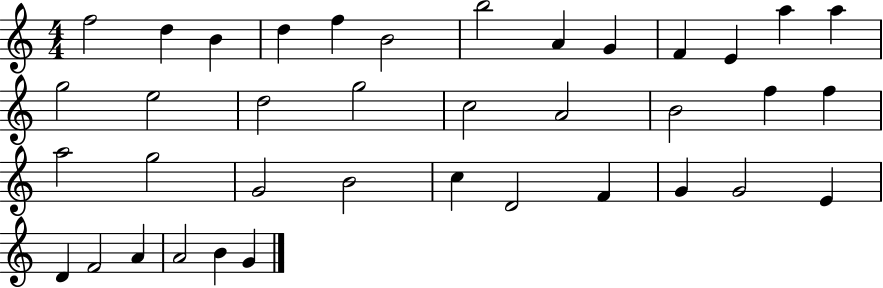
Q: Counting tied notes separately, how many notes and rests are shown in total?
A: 38